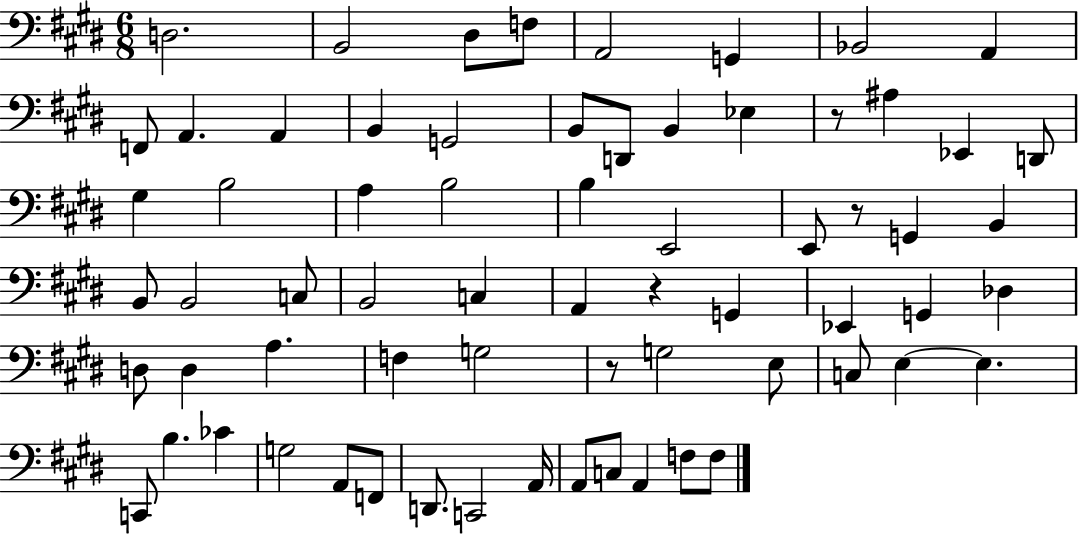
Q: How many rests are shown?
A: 4